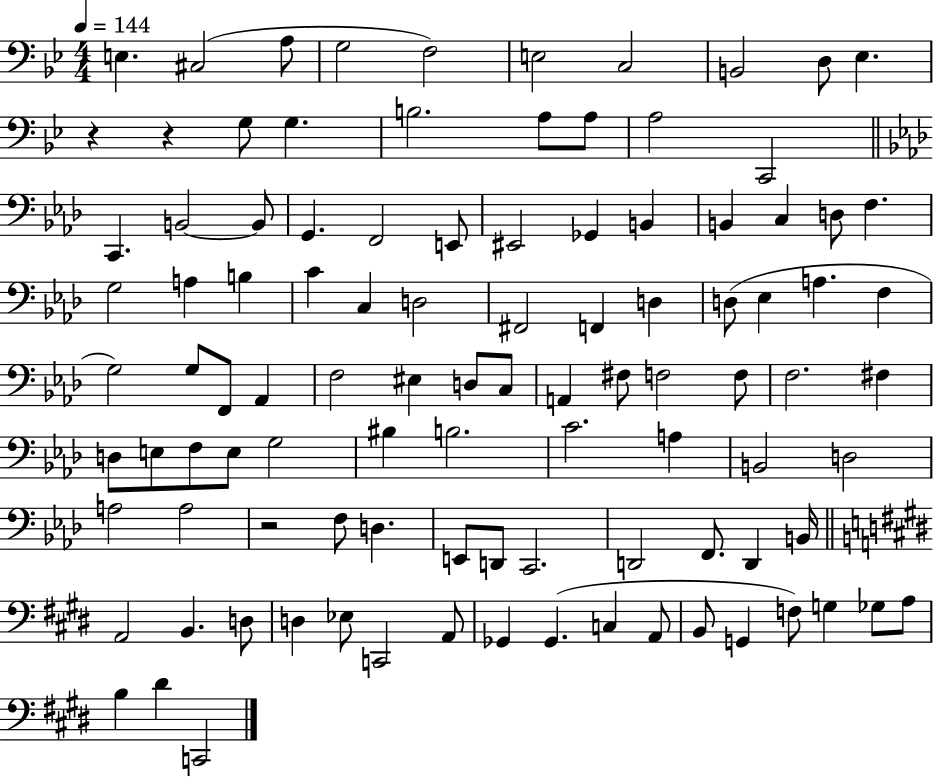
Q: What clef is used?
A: bass